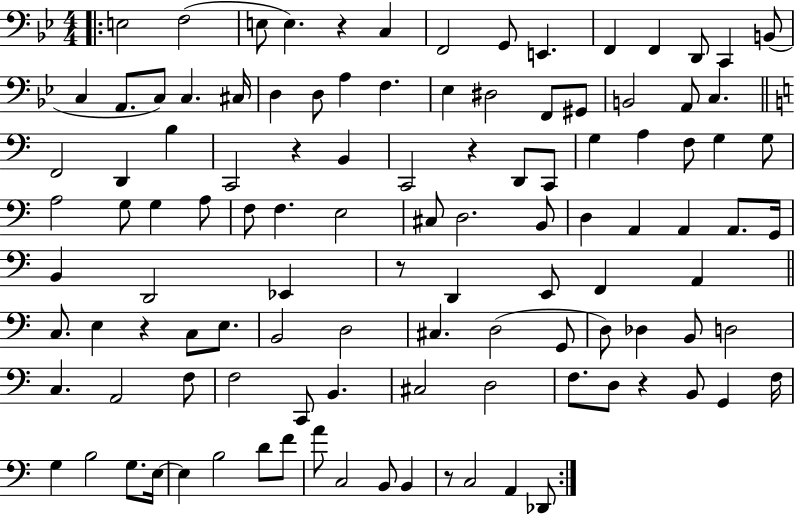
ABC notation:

X:1
T:
M:4/4
L:1/8
K:Bb clef=bass
|: =E,4 (F,4 | =E, =E,3) z2 C,2 | F,,4 G,, =E,,3 | F,,2 F,,2 D,, C,,2 (=B,, |
C,2 A,,3/2 C,) C,3 ^C,/2 | D,2 D, A,2 F,3 | E,2 ^D,4 F,, ^G,, | =B,,4 A,, C,3 ||
K:C clef=bass
F,,4 D,,2 B,2 | C,,4 z2 B,,2 | C,,4 z2 D,, C,, | G,2 A,2 F, G,2 G, |
A,4 G, G,2 A, | F, F,3 E,4 | ^C, D,6 B,, | D,2 A,,2 A,,2 A,,3/2 G,,/2 |
B,,2 D,,4 _E,,2 | z D,,2 E,, F,,2 A,,2 ||
K:C clef=bass
C,3/2 E,2 z2 C, E,3/2 | B,,4 D,4 | ^C,3 (D,4 G,, | D,) _D,2 B,, =D,4 |
C,3 A,,4 F, | F,4 C,, B,,3 | ^C,4 D,4 | F,3/2 D, z2 B,, G,,2 F,/2 |
G,2 B,4 G,3/2 E,/2- | E,2 B,4 D F | A C,4 B,, B,,2 | z C,4 A,,2 _D,, :|